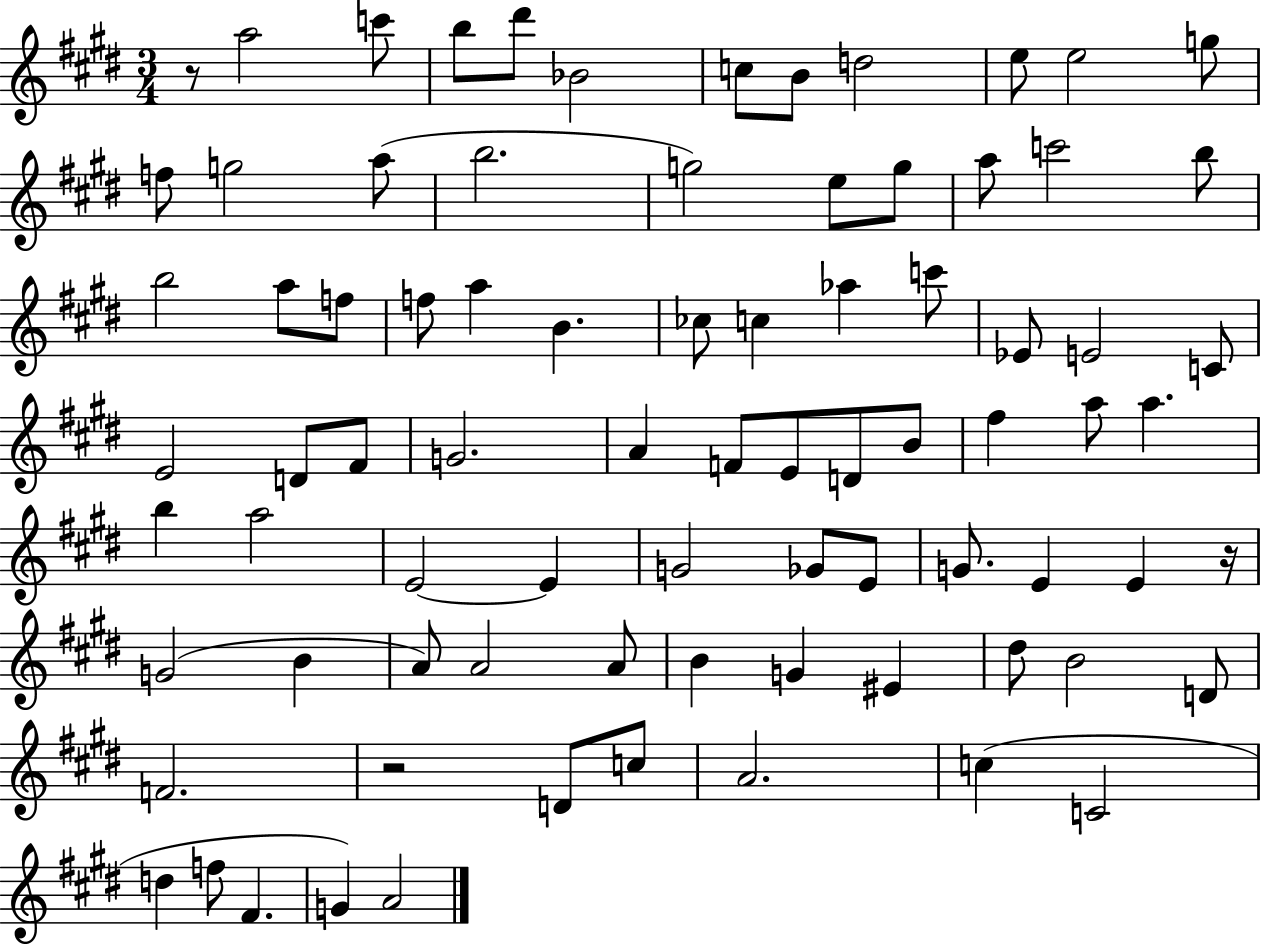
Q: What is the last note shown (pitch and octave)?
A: A4